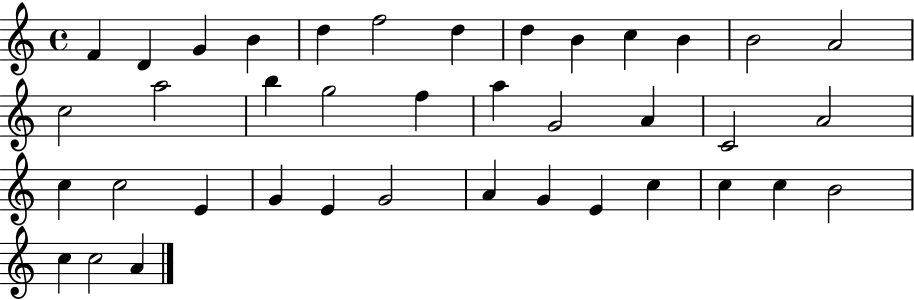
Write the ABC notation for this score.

X:1
T:
M:C
L:1/8
K:C
F2 D2 G2 B2 | d2 f4 d2 | d2 B2 c2 B2 | B4 A4 |
c4 a4 | b2 g4 f2 | a2 G4 A2 | C4 A4 |
c2 c4 E2 | G2 E2 G4 | A2 G2 E2 c2 | c2 c2 B4 |
c2 c4 A2 |]